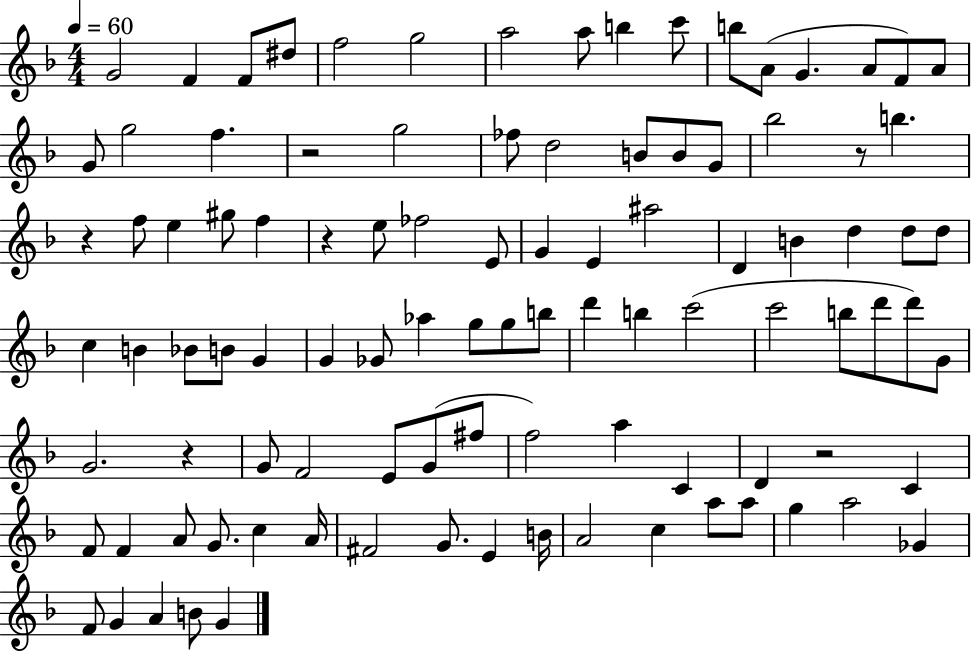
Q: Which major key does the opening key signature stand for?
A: F major